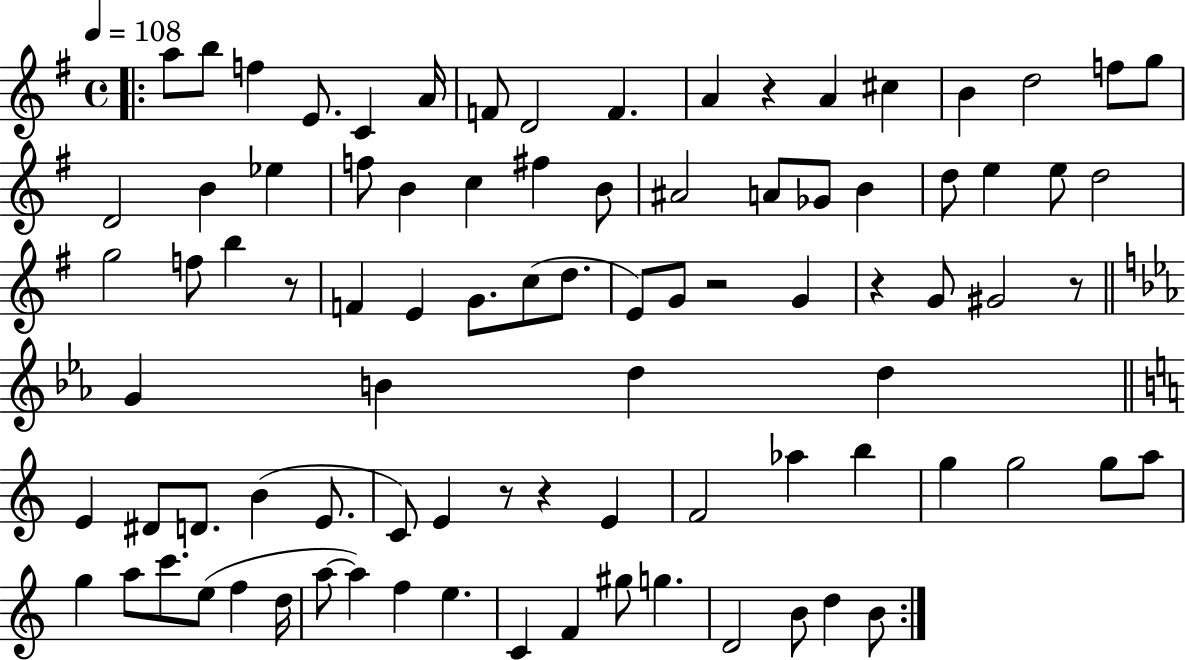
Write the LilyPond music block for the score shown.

{
  \clef treble
  \time 4/4
  \defaultTimeSignature
  \key g \major
  \tempo 4 = 108
  \repeat volta 2 { \bar ".|:" a''8 b''8 f''4 e'8. c'4 a'16 | f'8 d'2 f'4. | a'4 r4 a'4 cis''4 | b'4 d''2 f''8 g''8 | \break d'2 b'4 ees''4 | f''8 b'4 c''4 fis''4 b'8 | ais'2 a'8 ges'8 b'4 | d''8 e''4 e''8 d''2 | \break g''2 f''8 b''4 r8 | f'4 e'4 g'8. c''8( d''8. | e'8) g'8 r2 g'4 | r4 g'8 gis'2 r8 | \break \bar "||" \break \key ees \major g'4 b'4 d''4 d''4 | \bar "||" \break \key a \minor e'4 dis'8 d'8. b'4( e'8. | c'8) e'4 r8 r4 e'4 | f'2 aes''4 b''4 | g''4 g''2 g''8 a''8 | \break g''4 a''8 c'''8. e''8( f''4 d''16 | a''8~ a''4) f''4 e''4. | c'4 f'4 gis''8 g''4. | d'2 b'8 d''4 b'8 | \break }
}